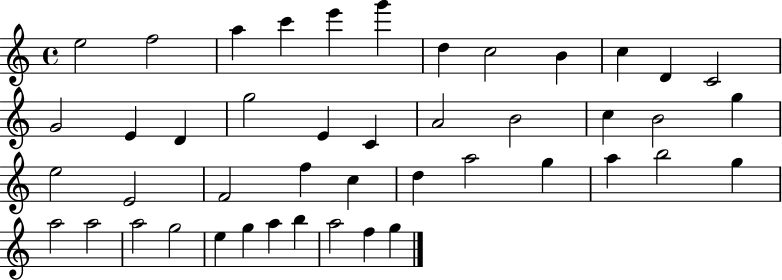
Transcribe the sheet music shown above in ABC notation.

X:1
T:
M:C
L:1/8
K:C
e4 f4 | a2 c'2 e'2 g'2 | d2 c4 B2 | c2 D2 C4 |
G4 E2 D2 | g4 E2 C2 | A4 B4 | c2 B4 g2 |
e4 E4 | F4 f2 c2 | d2 a4 g2 | a2 b4 g2 |
a4 a4 | a4 g4 | e2 g2 a2 b2 | a4 f2 g2 |]